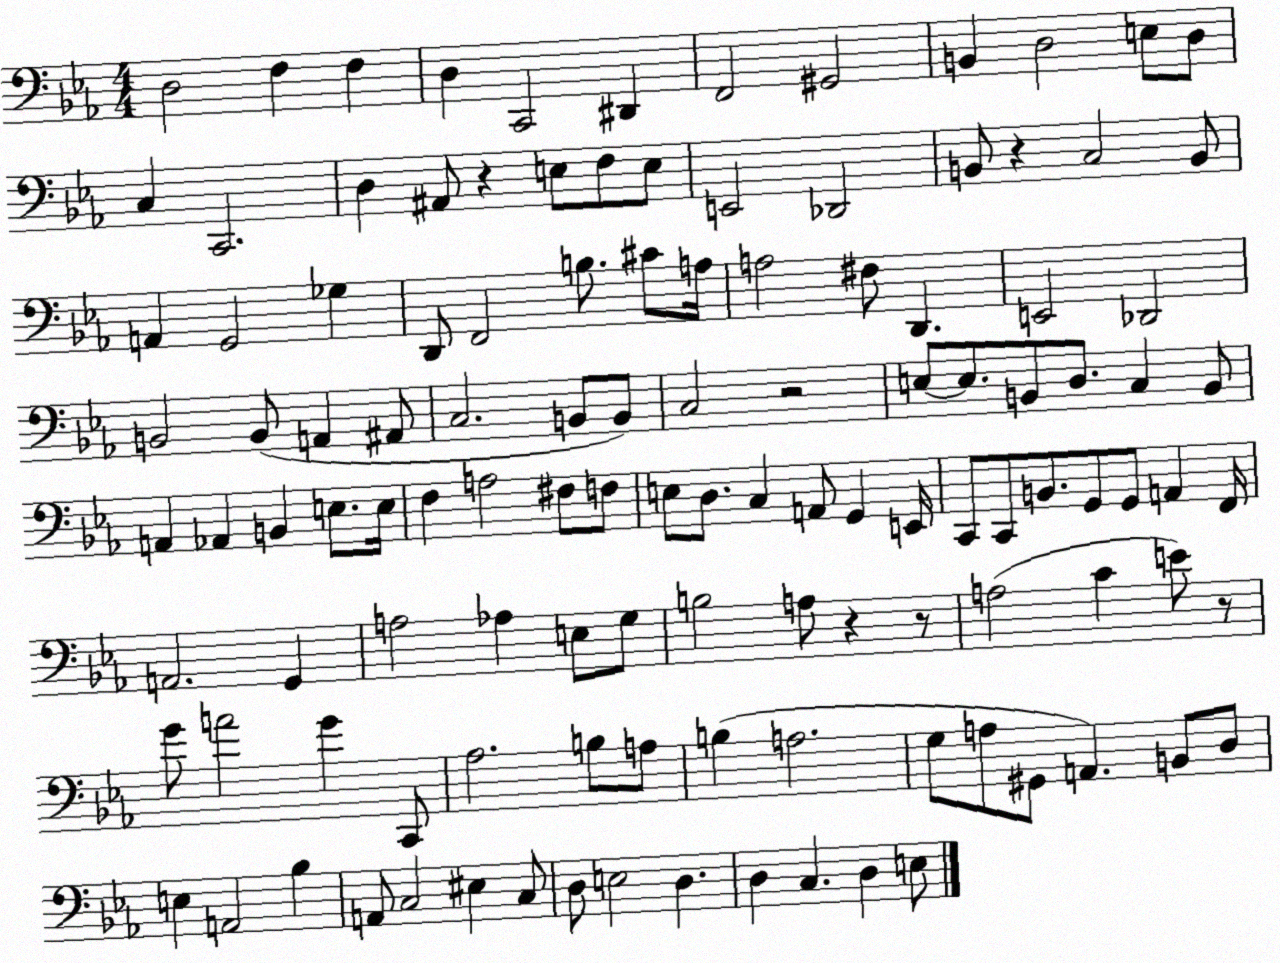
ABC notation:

X:1
T:
M:4/4
L:1/8
K:Eb clef=bass
D,4 F,2 F,2 | D,2 C,,4 ^D,,2 | F,,4 ^G,,4 | =B,,2 D,4 =E, D, |
C,2 C,,6 | D,2 ^A,, z2 =E, F, =E, | =E,,4 _D,,4 | =B,, z2 C,4 =B,, |
=A,,2 G,,4 _G,2 | D,, F,,4 =B,3/2 ^C =A,/2 | =A,4 ^F, D,,3 | =E,,4 _D,,4 |
=B,,4 (=B,, =A,,2 ^A,, | C,6 =B,, =B,,) | C,4 z4 | =E,- =E,3/2 =B,, D,3/2 C,2 =B,, |
=A,,2 _A,,2 =B,,2 =E,3/2 =E,/2 | F,2 =A,4 ^F, =F, | =E, D,3/2 C,2 =A,, G,,2 =E,,/2 | C,, C,, =B,,3/2 G,, G,, =A,,2 F,,/2 |
=A,,6 G,,2 | =A,4 _A,2 =E, G, | =B,4 =A, z2 z | (=A,4 C2 =E) z |
G =A4 G2 C,, | A,6 =B, =A, | (=B,2 =A,6 | G, =A, ^G,, =A,,3) =B,, D, |
=E,2 =A,,4 B,2 | =A,, C,4 ^E,2 C, | D, =E,4 D,3 | D,2 C,3 D,2 =E, |]